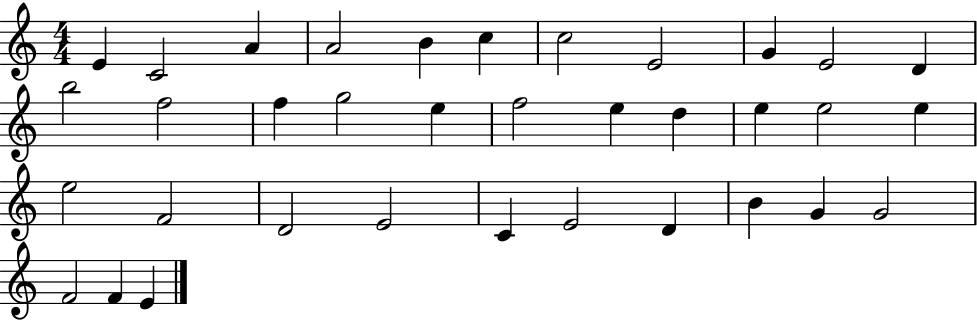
E4/q C4/h A4/q A4/h B4/q C5/q C5/h E4/h G4/q E4/h D4/q B5/h F5/h F5/q G5/h E5/q F5/h E5/q D5/q E5/q E5/h E5/q E5/h F4/h D4/h E4/h C4/q E4/h D4/q B4/q G4/q G4/h F4/h F4/q E4/q